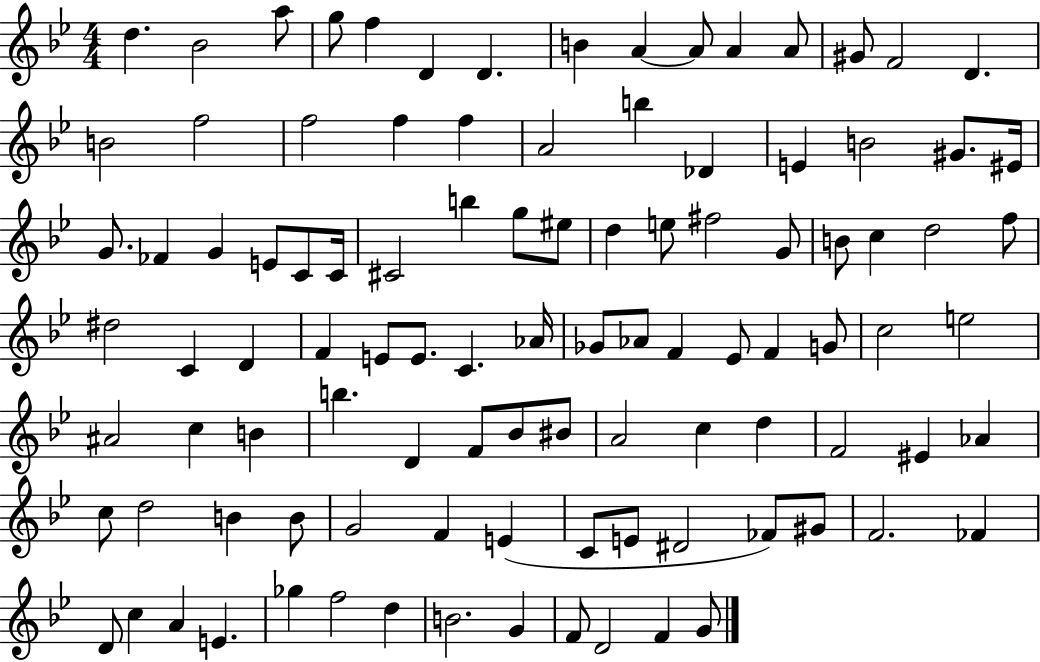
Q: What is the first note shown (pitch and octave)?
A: D5